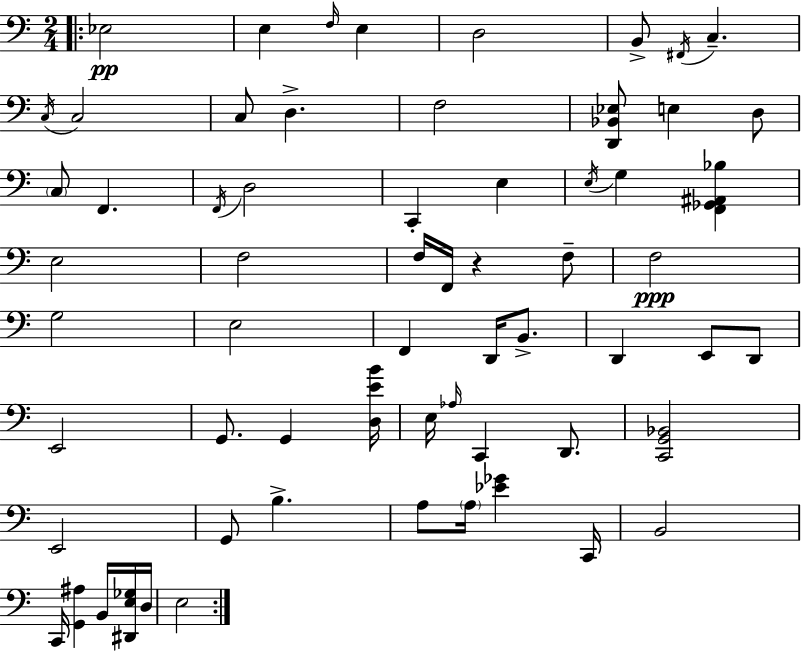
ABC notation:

X:1
T:
M:2/4
L:1/8
K:C clef=bass
|: !pp!_E,4 | E,2 {F,/2} E,2 | D,4 | !accent!B,, {/^F,,/2} !tenuto!C,3 |
{/C,/2} C,4 | C, !accent!D,3 | F,4 | [D,,_B,,_E,] =E,2 D, |
C, F,,3 | {/F,,/2} D,4 | .C,,2 E,2 | {/E,/2} G,2 [F,,_G,,^A,,_B,]2 |
E,4 | F,4 | F,/2 F,,/2 z2 !tenuto!F, | !ppp!F,4 |
G,4 | E,4 | F,,2 D,,/2 !accent!B,,3/2 | D,,2 E,, D,, |
E,,4 | G,,3/2 G,,2 [D,EB]/2 | E,/2 {_A,/2} C,,2 D,,3/2 | [C,,G,,_B,,]4 |
E,,4 | G,, !accent!B,3 | A, A,/2 [_E_G]2 C,,/2 | B,,4 |
C,,/2 [G,,^A,]2 B,,/2 [^D,,E,_G,]/2 =D,/2 | E,4 :|